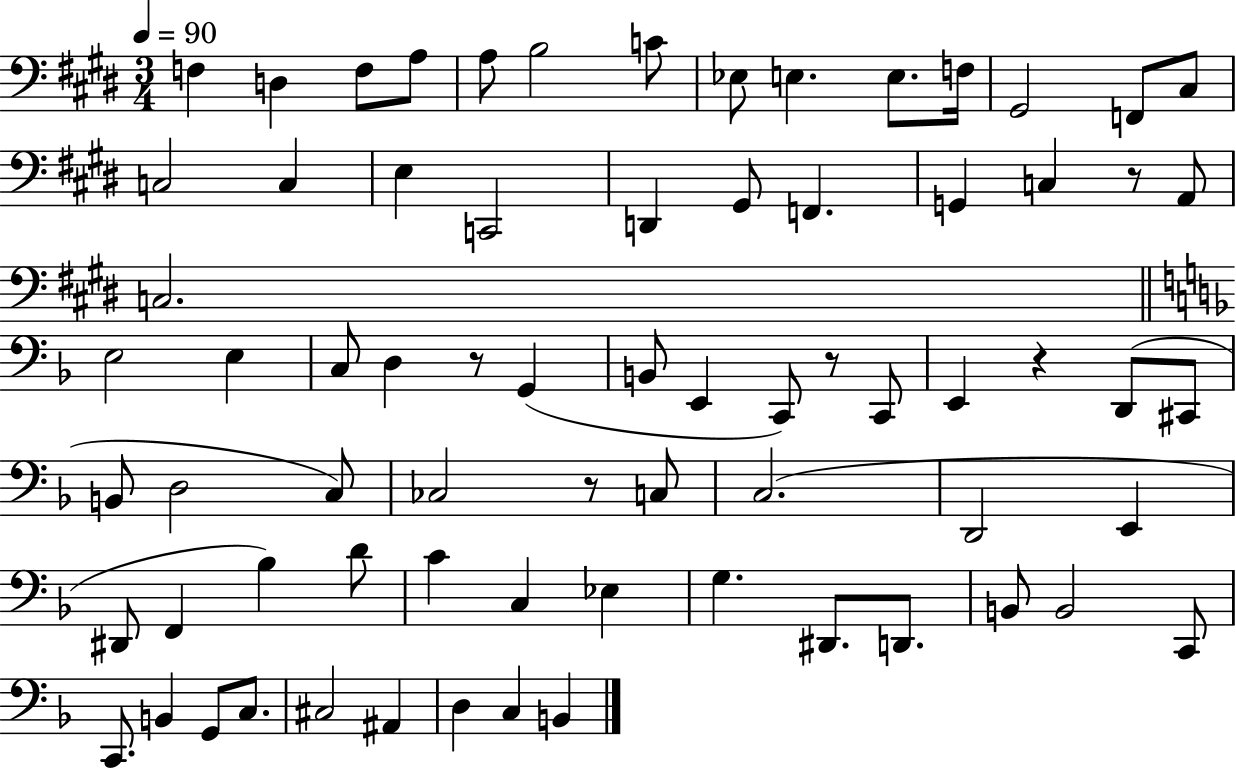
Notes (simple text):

F3/q D3/q F3/e A3/e A3/e B3/h C4/e Eb3/e E3/q. E3/e. F3/s G#2/h F2/e C#3/e C3/h C3/q E3/q C2/h D2/q G#2/e F2/q. G2/q C3/q R/e A2/e C3/h. E3/h E3/q C3/e D3/q R/e G2/q B2/e E2/q C2/e R/e C2/e E2/q R/q D2/e C#2/e B2/e D3/h C3/e Cb3/h R/e C3/e C3/h. D2/h E2/q D#2/e F2/q Bb3/q D4/e C4/q C3/q Eb3/q G3/q. D#2/e. D2/e. B2/e B2/h C2/e C2/e. B2/q G2/e C3/e. C#3/h A#2/q D3/q C3/q B2/q